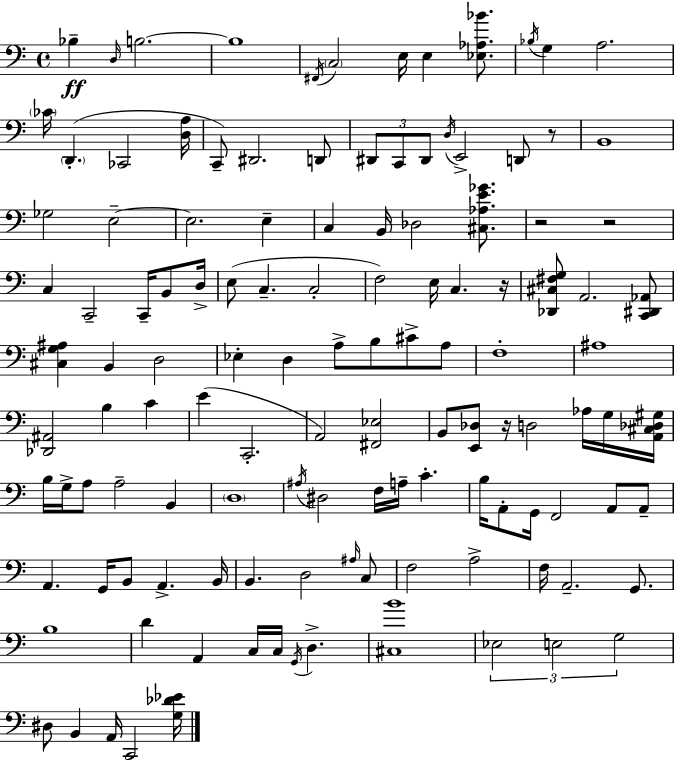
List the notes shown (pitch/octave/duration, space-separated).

Bb3/q {D3/s} B3/h. B3/w {F#2/s} C3/h E3/s E3/q [Eb3,Ab3,Bb4]/e. {Bb3/s} G3/q A3/h. Cb4/s D2/q. Cb2/h [D3,A3]/s C2/e D#2/h. D2/e 3(D#2/e C2/e D#2/e) {D3/s} E2/h D2/e R/e B2/w Gb3/h E3/h E3/h. E3/q C3/q B2/s Db3/h [C#3,Ab3,E4,Gb4]/e. R/h R/h C3/q C2/h C2/s B2/e D3/s E3/e C3/q. C3/h F3/h E3/s C3/q. R/s [Db2,C#3,F#3,G3]/e A2/h. [C2,D#2,Ab2]/e [C#3,G3,A#3]/q B2/q D3/h Eb3/q D3/q A3/e B3/e C#4/e A3/e F3/w A#3/w [Db2,A#2]/h B3/q C4/q E4/q C2/h. A2/h [F#2,Eb3]/h B2/e [E2,Db3]/e R/s D3/h Ab3/s G3/s [A2,C#3,Db3,G#3]/s B3/s G3/s A3/e A3/h B2/q D3/w {A#3/s} D#3/h F3/s A3/s C4/q. B3/s A2/e G2/s F2/h A2/e A2/e A2/q. G2/s B2/e A2/q. B2/s B2/q. D3/h {A#3/s} C3/e F3/h A3/h F3/s A2/h. G2/e. B3/w D4/q A2/q C3/s C3/s {G2/s} D3/q. [C#3,B4]/w 3(Eb3/h E3/h G3/h) D#3/e B2/q A2/s C2/h [G3,Db4,Eb4]/s